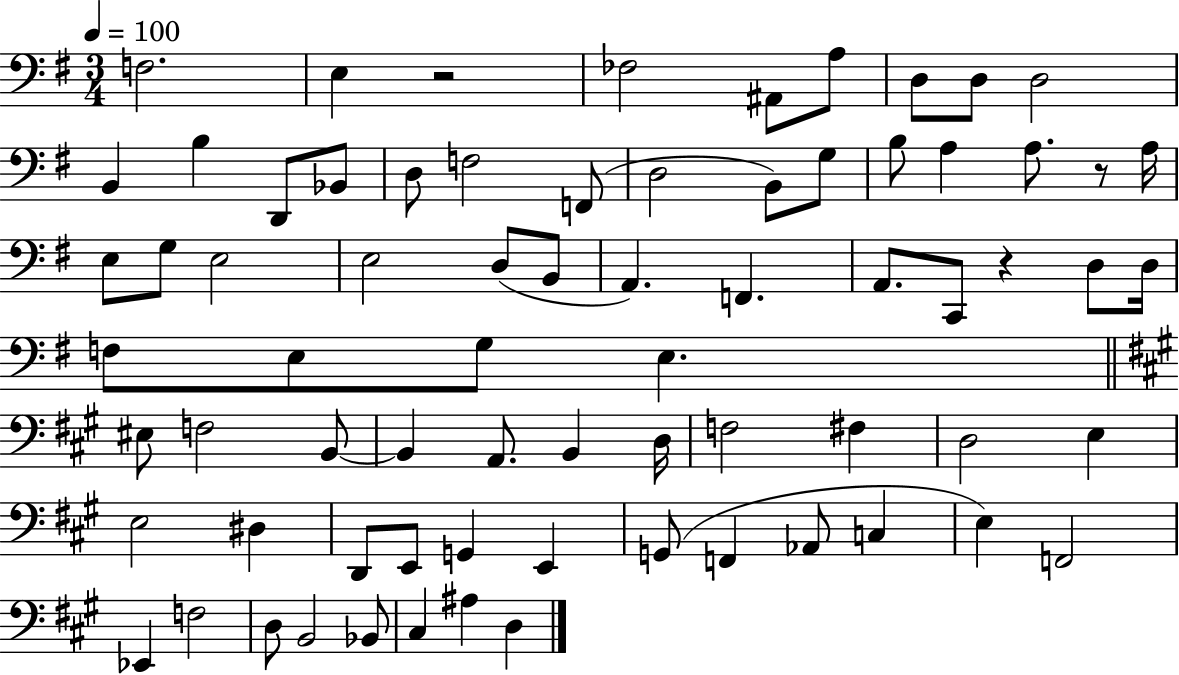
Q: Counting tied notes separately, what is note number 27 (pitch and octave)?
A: D3